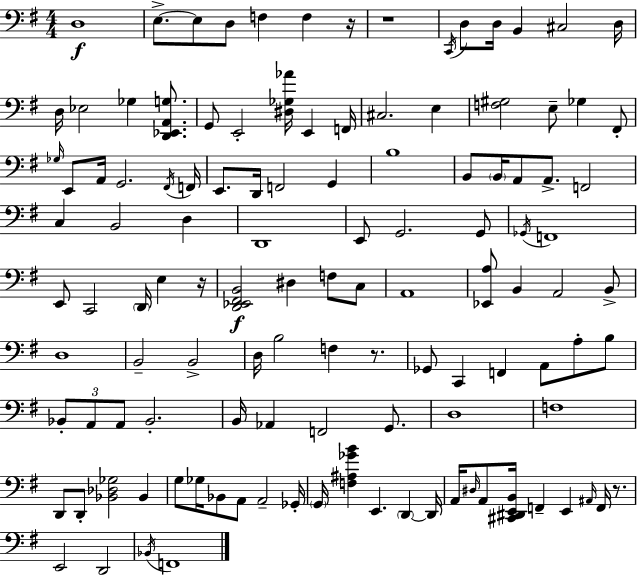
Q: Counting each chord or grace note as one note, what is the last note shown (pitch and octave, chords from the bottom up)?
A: F2